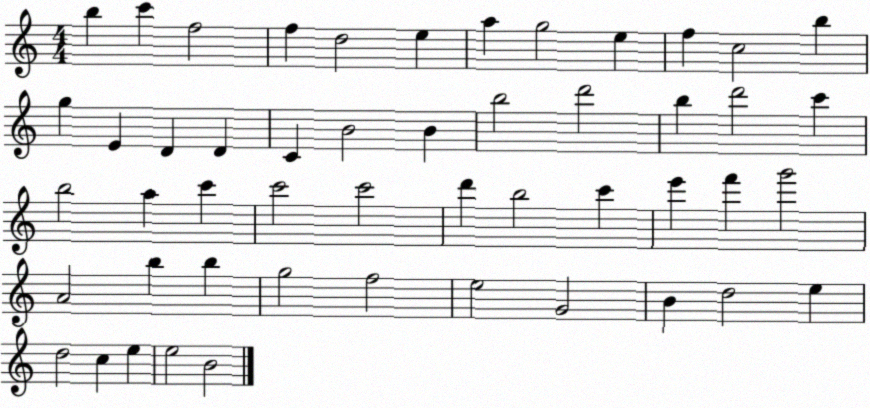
X:1
T:
M:4/4
L:1/8
K:C
b2 c'2 f4 | f2 d4 e2 | a2 g4 e2 | f2 c4 b2 |
g2 E2 D2 D2 | C2 B4 B2 | b4 d'4 | b2 d'4 c'2 |
b4 a2 c'2 | c'4 c'4 | d'2 b4 c'2 | e'2 f'2 g'4 |
A4 b2 b2 | g4 f4 | e4 G4 | B2 d4 e2 |
d4 c2 e2 | e4 B4 |]